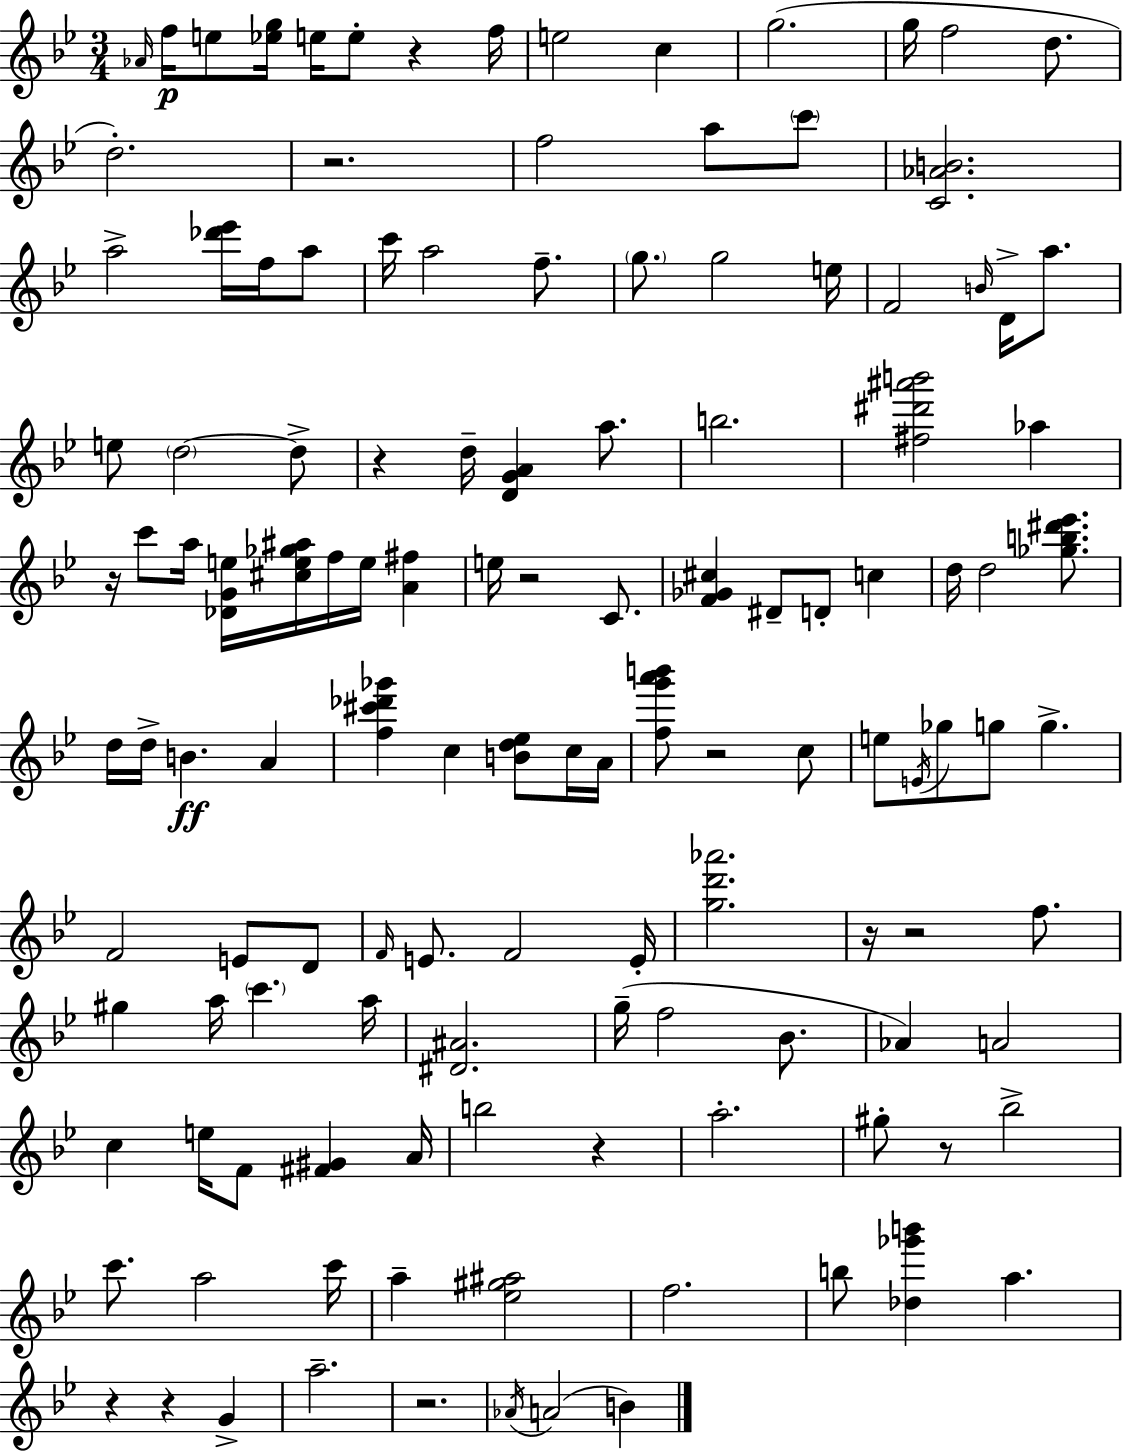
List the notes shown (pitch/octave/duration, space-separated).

{Ab4/s} F5/s E5/e [Eb5,G5]/s E5/s E5/e R/q F5/s E5/h C5/q G5/h. G5/s F5/h D5/e. D5/h. R/h. F5/h A5/e C6/e [C4,Ab4,B4]/h. A5/h [Db6,Eb6]/s F5/s A5/e C6/s A5/h F5/e. G5/e. G5/h E5/s F4/h {B4/s} D4/s A5/e. E5/e D5/h D5/e R/q D5/s [D4,G4,A4]/q A5/e. B5/h. [F#5,D#6,A#6,B6]/h Ab5/q R/s C6/e A5/s [Db4,G4,E5]/s [C#5,E5,Gb5,A#5]/s F5/s E5/s [A4,F#5]/q E5/s R/h C4/e. [F4,Gb4,C#5]/q D#4/e D4/e C5/q D5/s D5/h [Gb5,B5,D#6,Eb6]/e. D5/s D5/s B4/q. A4/q [F5,C#6,Db6,Gb6]/q C5/q [B4,D5,Eb5]/e C5/s A4/s [F5,G6,A6,B6]/e R/h C5/e E5/e {E4/s} Gb5/e G5/e G5/q. F4/h E4/e D4/e {F4/s} E4/e. F4/h E4/s [G5,D6,Ab6]/h. R/s R/h F5/e. G#5/q A5/s C6/q. A5/s [D#4,A#4]/h. G5/s F5/h Bb4/e. Ab4/q A4/h C5/q E5/s F4/e [F#4,G#4]/q A4/s B5/h R/q A5/h. G#5/e R/e Bb5/h C6/e. A5/h C6/s A5/q [Eb5,G#5,A#5]/h F5/h. B5/e [Db5,Gb6,B6]/q A5/q. R/q R/q G4/q A5/h. R/h. {Ab4/s} A4/h B4/q